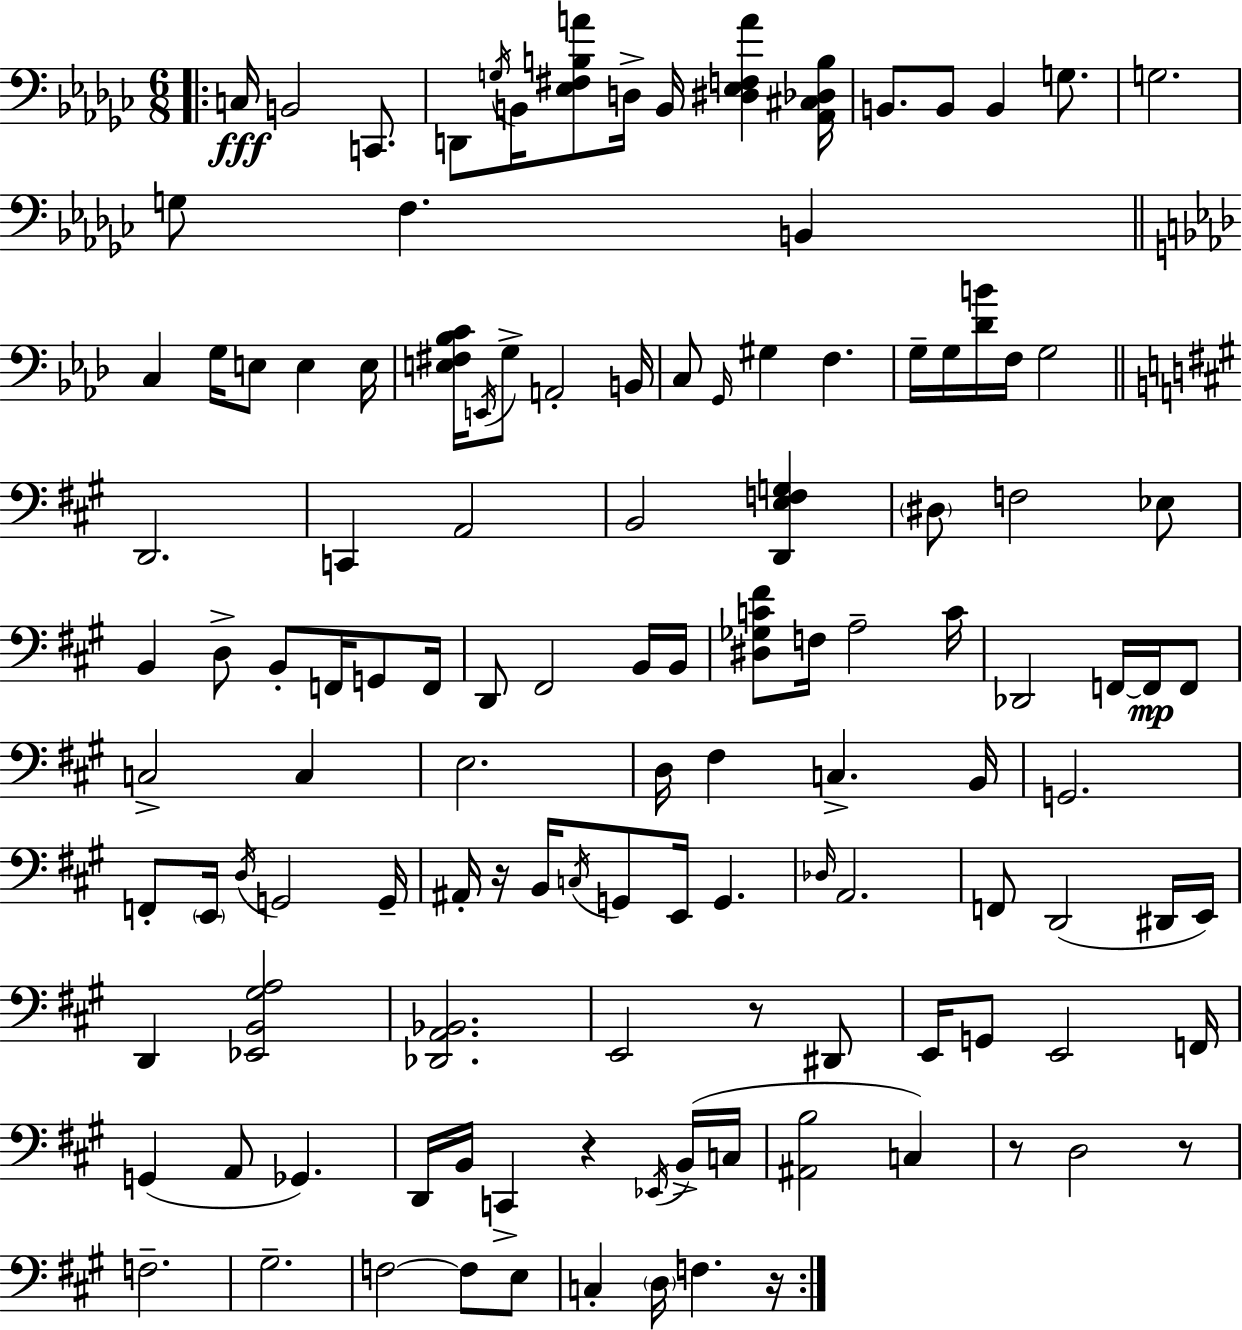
C3/s B2/h C2/e. D2/e {G3/s} B2/s [Eb3,F#3,B3,A4]/e D3/s B2/s [D#3,Eb3,F3,A4]/q [Ab2,C#3,Db3,B3]/s B2/e. B2/e B2/q G3/e. G3/h. G3/e F3/q. B2/q C3/q G3/s E3/e E3/q E3/s [E3,F#3,Bb3,C4]/s {E2/s} G3/e A2/h B2/s C3/e {G2/s} G#3/q F3/q. G3/s G3/s [Db4,B4]/s F3/s G3/h D2/h. C2/q A2/h B2/h [D2,E3,F3,G3]/q D#3/e F3/h Eb3/e B2/q D3/e B2/e F2/s G2/e F2/s D2/e F#2/h B2/s B2/s [D#3,Gb3,C4,F#4]/e F3/s A3/h C4/s Db2/h F2/s F2/s F2/e C3/h C3/q E3/h. D3/s F#3/q C3/q. B2/s G2/h. F2/e E2/s {D3/s} G2/h G2/s A#2/s R/s B2/s {C3/s} G2/e E2/s G2/q. {Db3/s} A2/h. F2/e D2/h D#2/s E2/s D2/q [Eb2,B2,G#3,A3]/h [Db2,A2,Bb2]/h. E2/h R/e D#2/e E2/s G2/e E2/h F2/s G2/q A2/e Gb2/q. D2/s B2/s C2/q R/q {Eb2/s} B2/s C3/s [A#2,B3]/h C3/q R/e D3/h R/e F3/h. G#3/h. F3/h F3/e E3/e C3/q D3/s F3/q. R/s